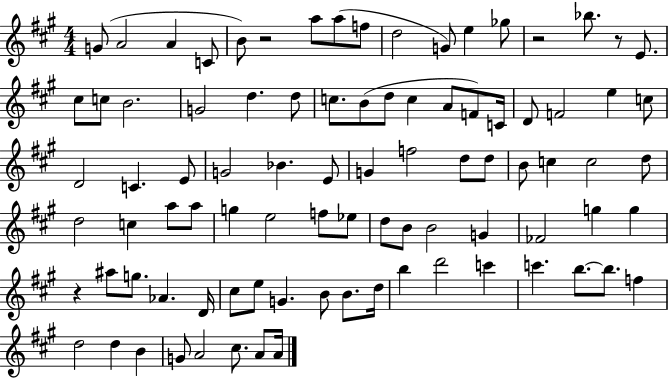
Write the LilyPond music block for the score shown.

{
  \clef treble
  \numericTimeSignature
  \time 4/4
  \key a \major
  g'8( a'2 a'4 c'8 | b'8) r2 a''8 a''8( f''8 | d''2 g'8) e''4 ges''8 | r2 bes''8. r8 e'8. | \break cis''8 c''8 b'2. | g'2 d''4. d''8 | c''8. b'8( d''8 c''4 a'8 f'8) c'16 | d'8 f'2 e''4 c''8 | \break d'2 c'4. e'8 | g'2 bes'4. e'8 | g'4 f''2 d''8 d''8 | b'8 c''4 c''2 d''8 | \break d''2 c''4 a''8 a''8 | g''4 e''2 f''8 ees''8 | d''8 b'8 b'2 g'4 | fes'2 g''4 g''4 | \break r4 ais''8 g''8. aes'4. d'16 | cis''8 e''8 g'4. b'8 b'8. d''16 | b''4 d'''2 c'''4 | c'''4. b''8.~ b''8. f''4 | \break d''2 d''4 b'4 | g'8 a'2 cis''8. a'8 a'16 | \bar "|."
}